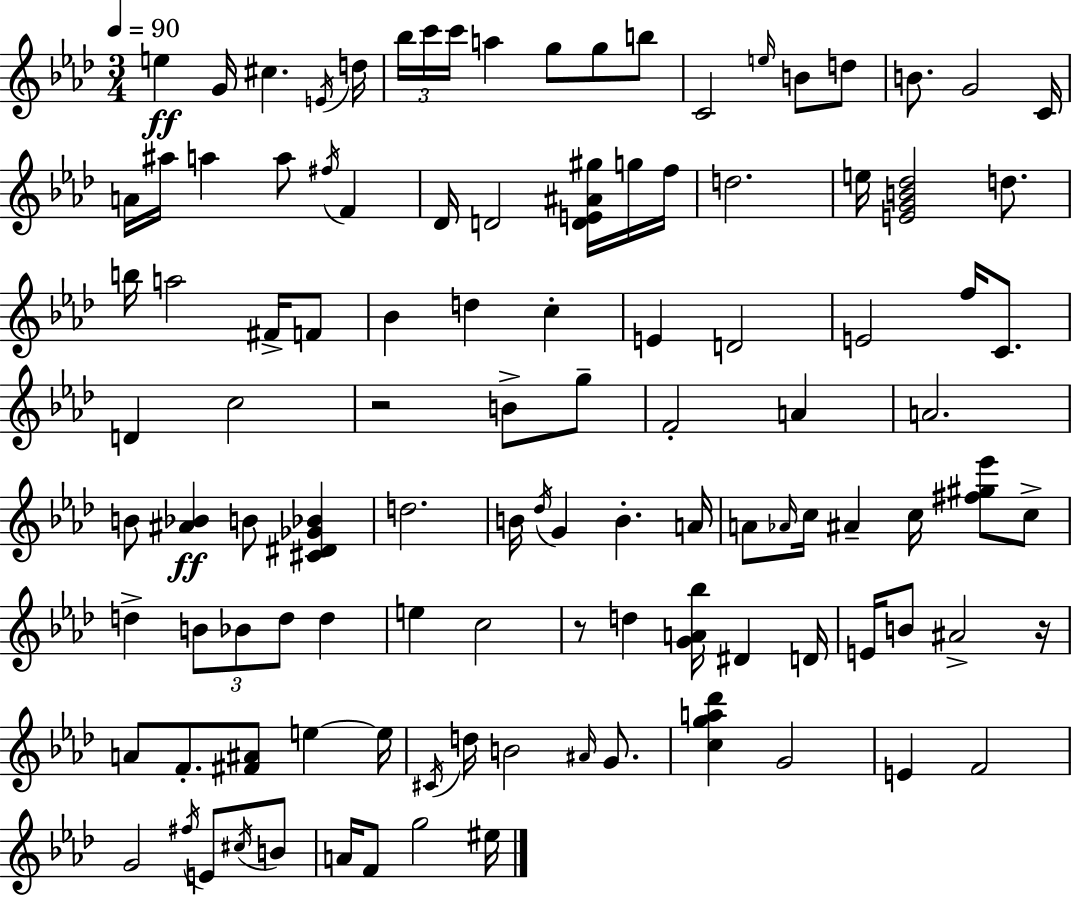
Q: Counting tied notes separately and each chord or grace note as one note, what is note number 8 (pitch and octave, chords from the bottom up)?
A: C6